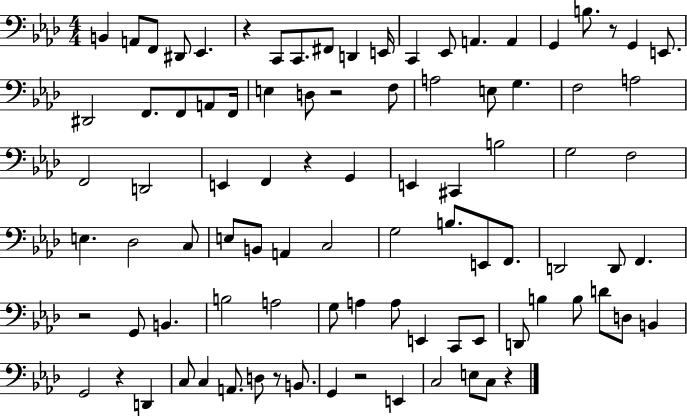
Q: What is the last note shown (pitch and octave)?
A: C3